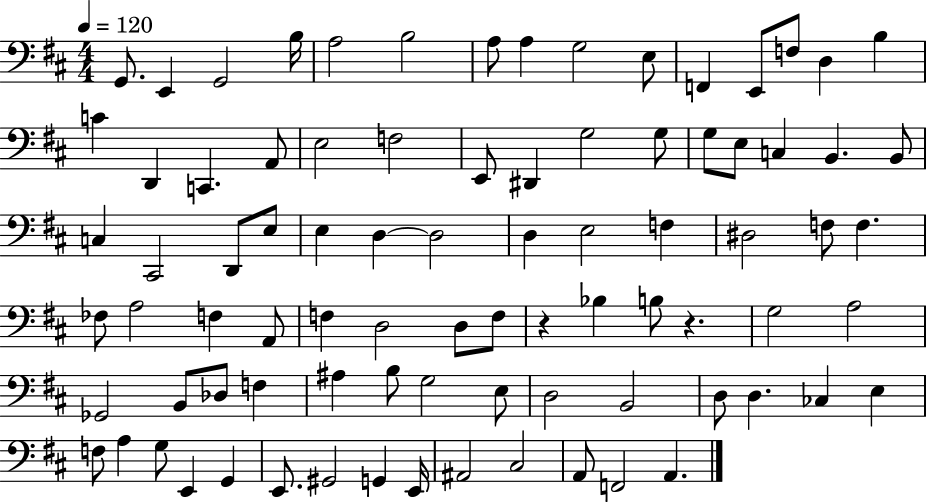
{
  \clef bass
  \numericTimeSignature
  \time 4/4
  \key d \major
  \tempo 4 = 120
  g,8. e,4 g,2 b16 | a2 b2 | a8 a4 g2 e8 | f,4 e,8 f8 d4 b4 | \break c'4 d,4 c,4. a,8 | e2 f2 | e,8 dis,4 g2 g8 | g8 e8 c4 b,4. b,8 | \break c4 cis,2 d,8 e8 | e4 d4~ d2 | d4 e2 f4 | dis2 f8 f4. | \break fes8 a2 f4 a,8 | f4 d2 d8 f8 | r4 bes4 b8 r4. | g2 a2 | \break ges,2 b,8 des8 f4 | ais4 b8 g2 e8 | d2 b,2 | d8 d4. ces4 e4 | \break f8 a4 g8 e,4 g,4 | e,8. gis,2 g,4 e,16 | ais,2 cis2 | a,8 f,2 a,4. | \break \bar "|."
}